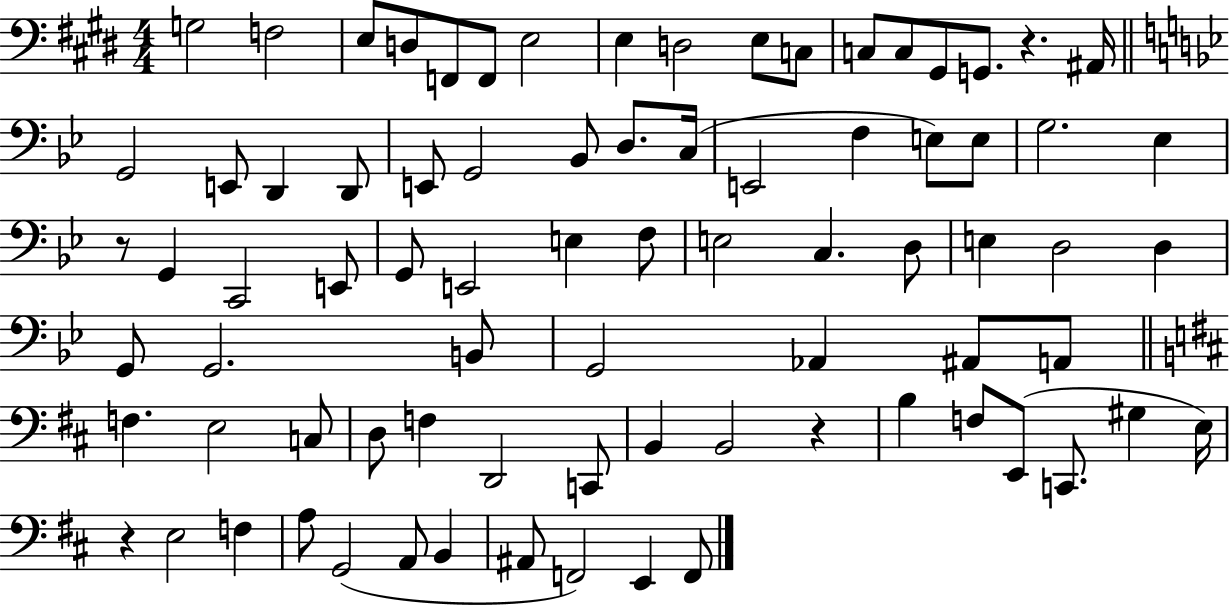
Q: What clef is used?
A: bass